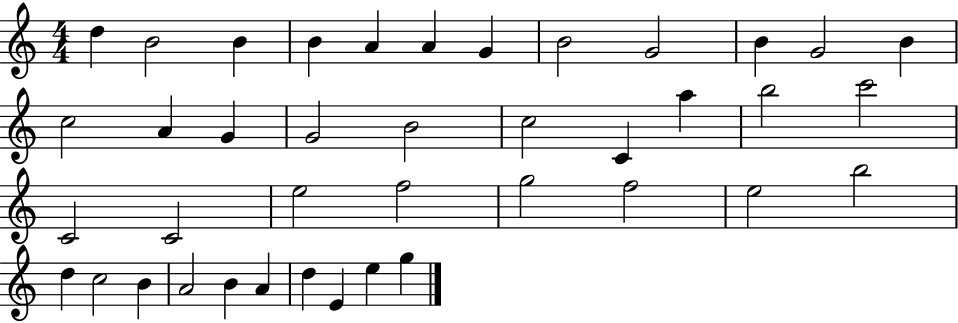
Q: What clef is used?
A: treble